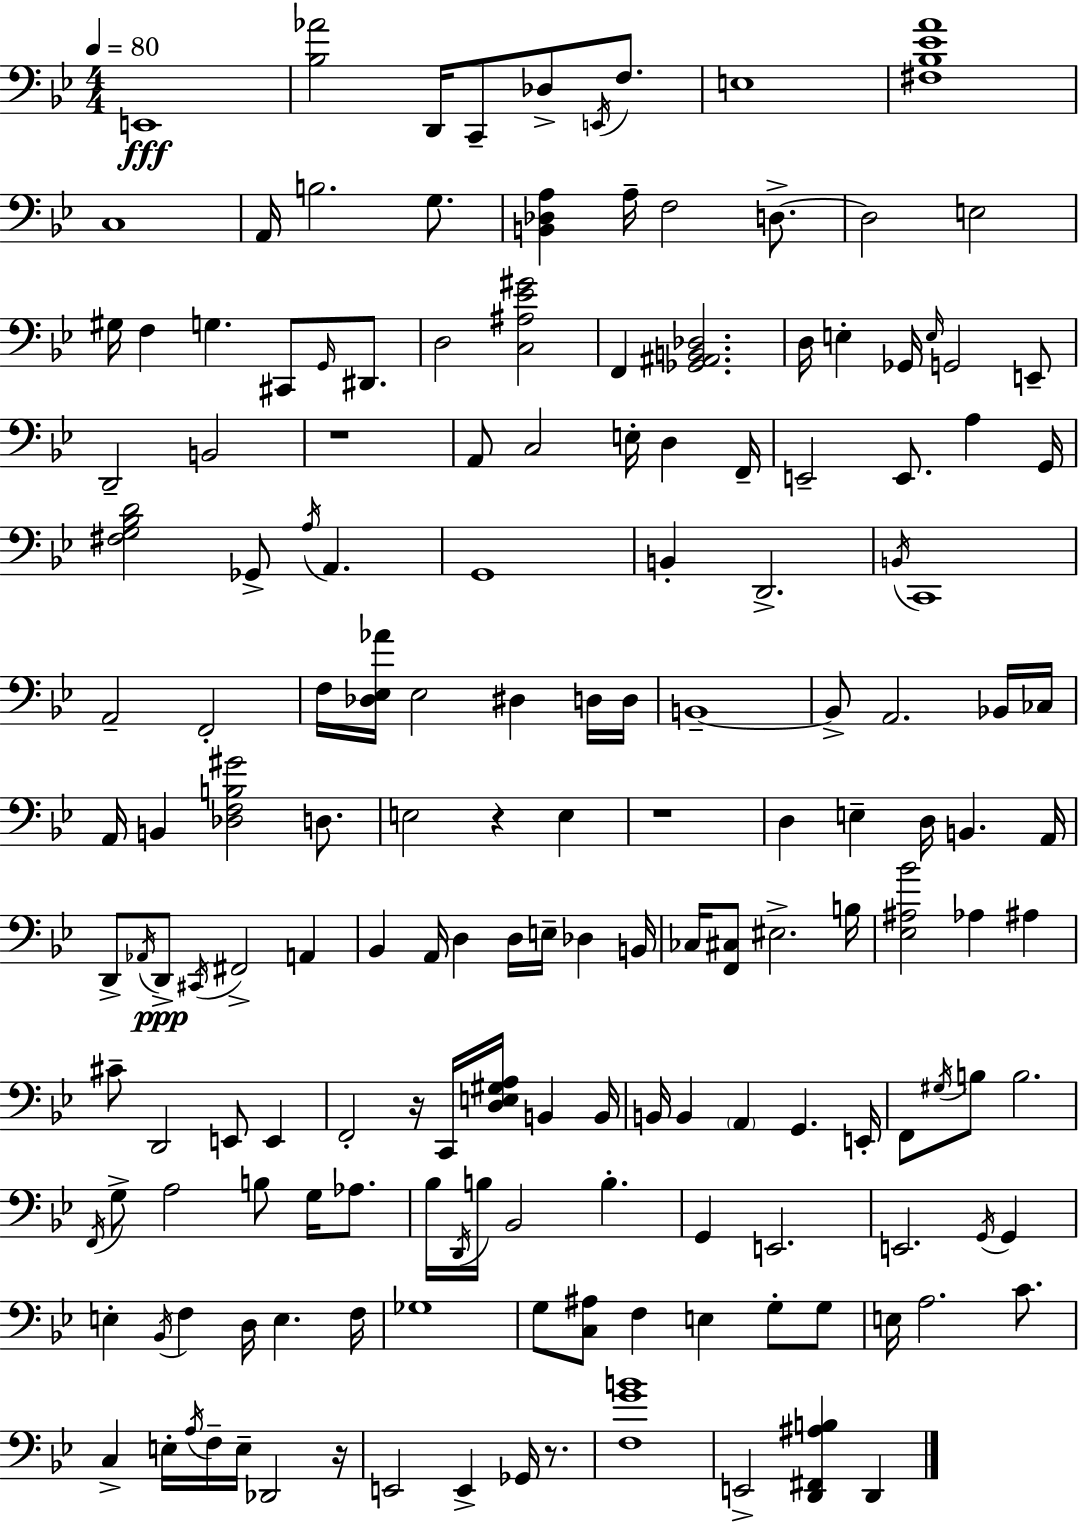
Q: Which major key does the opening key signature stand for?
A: Bb major